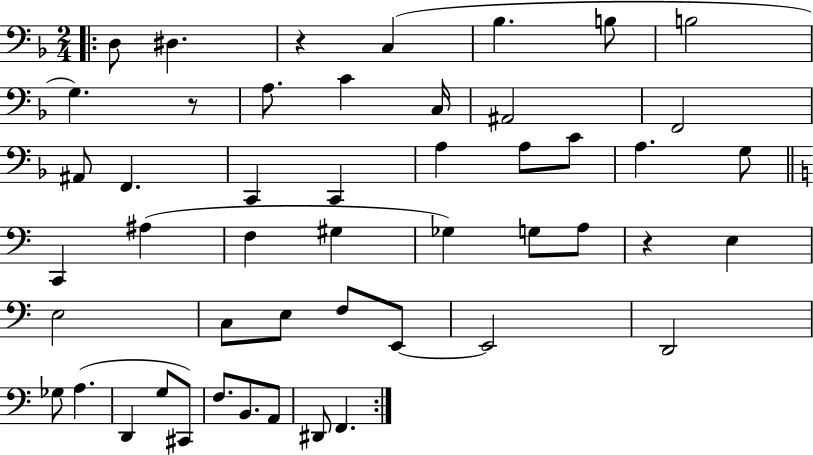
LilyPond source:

{
  \clef bass
  \numericTimeSignature
  \time 2/4
  \key f \major
  \repeat volta 2 { \bar ".|:" d8 dis4. | r4 c4( | bes4. b8 | b2 | \break g4.) r8 | a8. c'4 c16 | ais,2 | f,2 | \break ais,8 f,4. | c,4 c,4 | a4 a8 c'8 | a4. g8 | \break \bar "||" \break \key c \major c,4 ais4( | f4 gis4 | ges4) g8 a8 | r4 e4 | \break e2 | c8 e8 f8 e,8~ | e,2 | d,2 | \break ges8 a4.( | d,4 g8 cis,8) | f8. b,8. a,8 | dis,8 f,4. | \break }
}